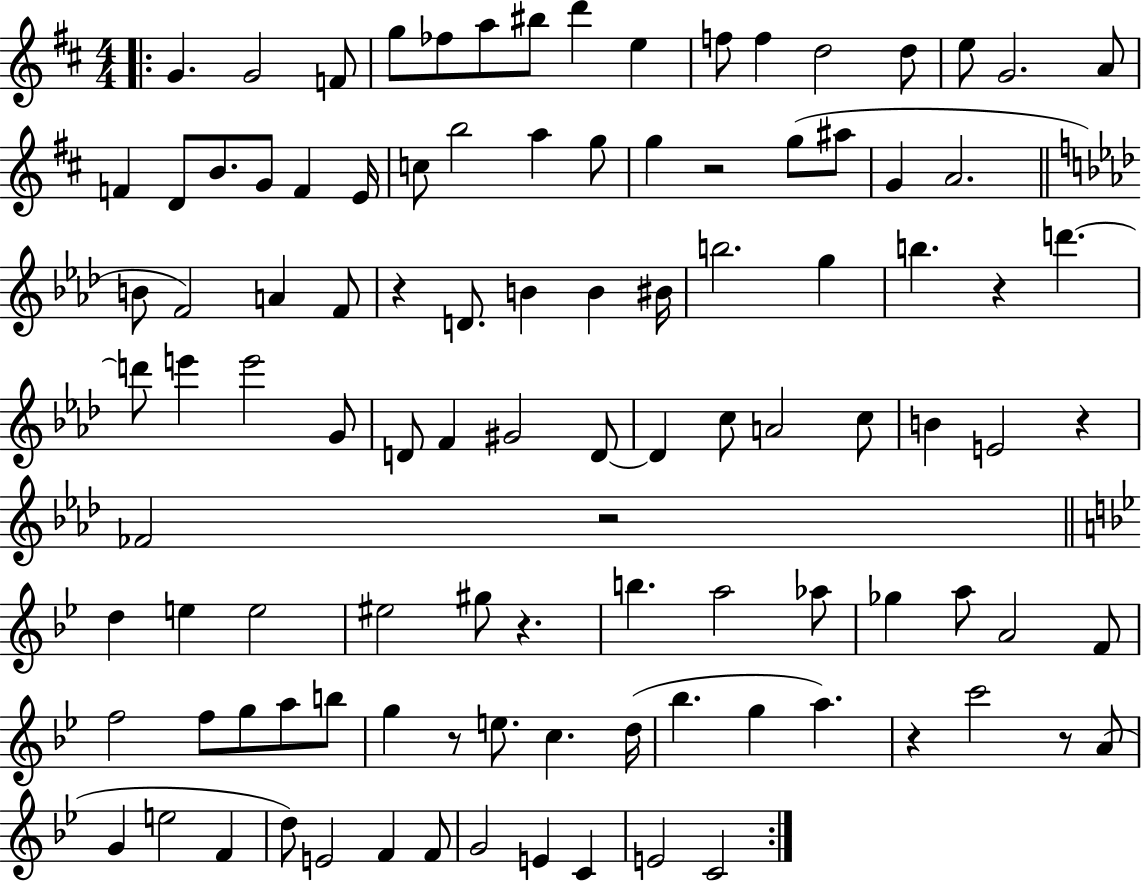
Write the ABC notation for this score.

X:1
T:
M:4/4
L:1/8
K:D
|: G3 G4 =F | g _f a ^b d'2 e2 | =f =f2 d4 d | e G6 A |
=F2 D B3/2 G =F2 E/2 | =c b4 a2 g | g2 z4 (g ^a | G2 A6 ||
K:Fm
=B F4) =A2 F | z2 =D3/2 =B2 =B2 ^B/2 | =b6 g2 | =b3 z2 =d'3- |
=d' =e'2 =e'4 G | =D F2 ^G4 =D- | =D2 c =A4 c | =B2 =E4 z2 |
_F4 z4 ||
K:Bb
d2 =e2 =e4 | ^e4 ^g z3 | =b3 a4 _a | _g2 a A4 F |
f4 f g a =b | g2 z =e3/2 c3 (d/2 | b3 g2 a3) | z2 c'4 z (A |
G2 =e4 F2 | d) =E4 F2 F | G4 =E2 C2 | =E4 C4 :|